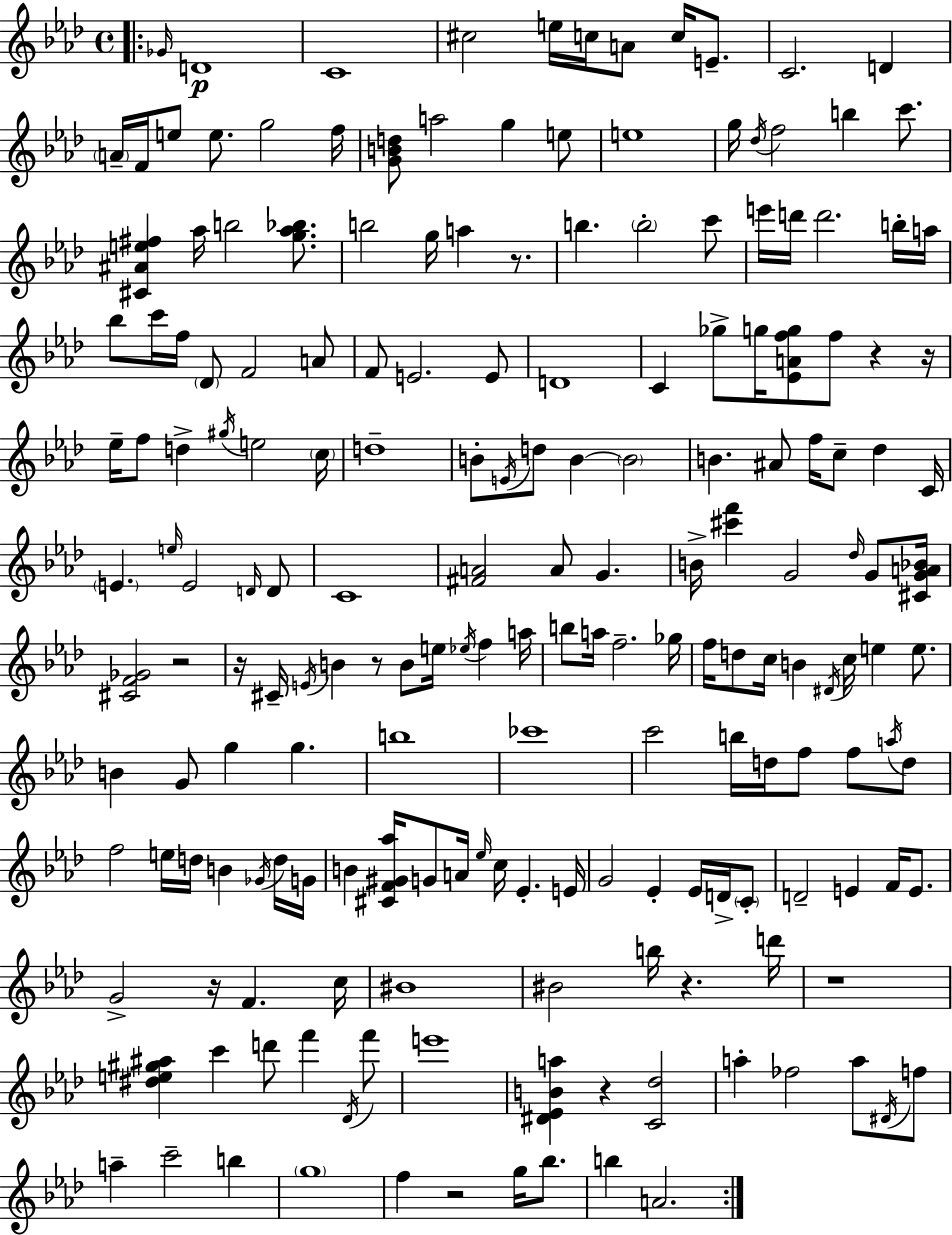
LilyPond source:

{
  \clef treble
  \time 4/4
  \defaultTimeSignature
  \key aes \major
  \repeat volta 2 { \bar ".|:" \grace { ges'16 }\p d'1 | c'1 | cis''2 e''16 c''16 a'8 c''16 e'8.-- | c'2. d'4 | \break \parenthesize a'16-- f'16 e''8 e''8. g''2 f''16 | <g' b' d''>8 a''2 g''4 e''8 | e''1 | g''16 \acciaccatura { des''16 } f''2 b''4 c'''8. | \break <cis' ais' e'' fis''>4 aes''16 b''2 <g'' aes'' bes''>8. | b''2 g''16 a''4 r8. | b''4. \parenthesize b''2-. c'''8 | e'''16 d'''16 d'''2. b''16-. a''16 | \break bes''8 c'''16 f''16 \parenthesize des'8 f'2 a'8 | f'8 e'2. e'8 | d'1 | c'4 ges''8-> g''16 <ees' a' f'' g''>8 f''8 r4 r16 | \break ees''16-- f''8 d''4-> \acciaccatura { gis''16 } e''2 \parenthesize c''16 | d''1-- | b'8-. \acciaccatura { e'16 } d''8 b'4~ \parenthesize b'2 | b'4. ais'8 f''16 c''8-- des''4 c'16 | \break \parenthesize e'4. \grace { e''16 } e'2 \grace { d'16 } d'8 | c'1 | <fis' a'>2 a'8 g'4. | b'16-> <cis''' f'''>4 g'2 \grace { des''16 } g'8 <cis' g' a' bes'>16 | \break <cis' f' ges'>2 r2 | r16 cis'16-- \acciaccatura { e'16 } b'4 r8 b'8 e''16 \acciaccatura { ees''16 } f''4 a''16 | b''8 a''16 f''2.-- ges''16 | f''16 d''8 c''16 b'4 \acciaccatura { dis'16 } c''16 e''4 e''8. | \break b'4 g'8 g''4 g''4. | b''1 | ces'''1 | c'''2 b''16 d''16 f''8 f''8 \acciaccatura { a''16 } d''8 | \break f''2 e''16 d''16 b'4 \acciaccatura { ges'16 } d''16 g'16 | b'4 <cis' f' gis' aes''>16 g'8 a'16 \grace { ees''16 } c''16 ees'4.-. e'16 | g'2 ees'4-. ees'16 d'16-> \parenthesize c'8-. | d'2-- e'4 f'16 e'8. | \break g'2-> r16 f'4. c''16 | bis'1 | bis'2 b''16 r4. d'''16 | r1 | \break <dis'' e'' gis'' ais''>4 c'''4 d'''8 f'''4 \acciaccatura { des'16 } f'''8 | e'''1 | <dis' ees' b' a''>4 r4 <c' des''>2 | a''4-. fes''2 a''8 \acciaccatura { dis'16 } f''8 | \break a''4-- c'''2-- b''4 | \parenthesize g''1 | f''4 r2 g''16 bes''8. | b''4 a'2. | \break }
}